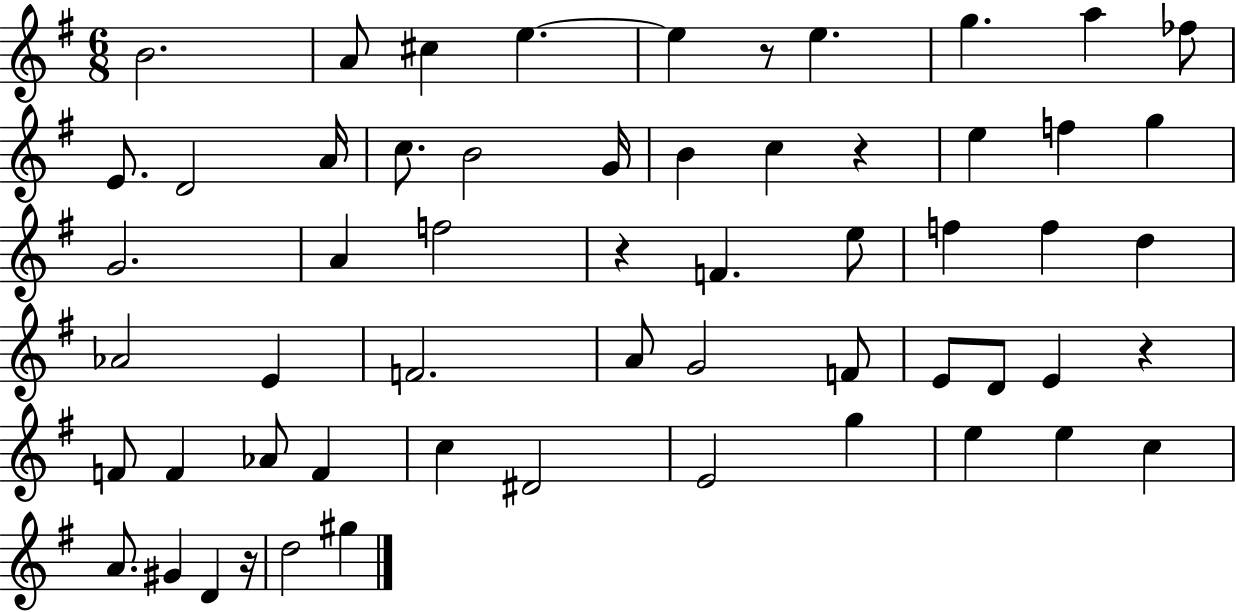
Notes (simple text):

B4/h. A4/e C#5/q E5/q. E5/q R/e E5/q. G5/q. A5/q Fb5/e E4/e. D4/h A4/s C5/e. B4/h G4/s B4/q C5/q R/q E5/q F5/q G5/q G4/h. A4/q F5/h R/q F4/q. E5/e F5/q F5/q D5/q Ab4/h E4/q F4/h. A4/e G4/h F4/e E4/e D4/e E4/q R/q F4/e F4/q Ab4/e F4/q C5/q D#4/h E4/h G5/q E5/q E5/q C5/q A4/e. G#4/q D4/q R/s D5/h G#5/q